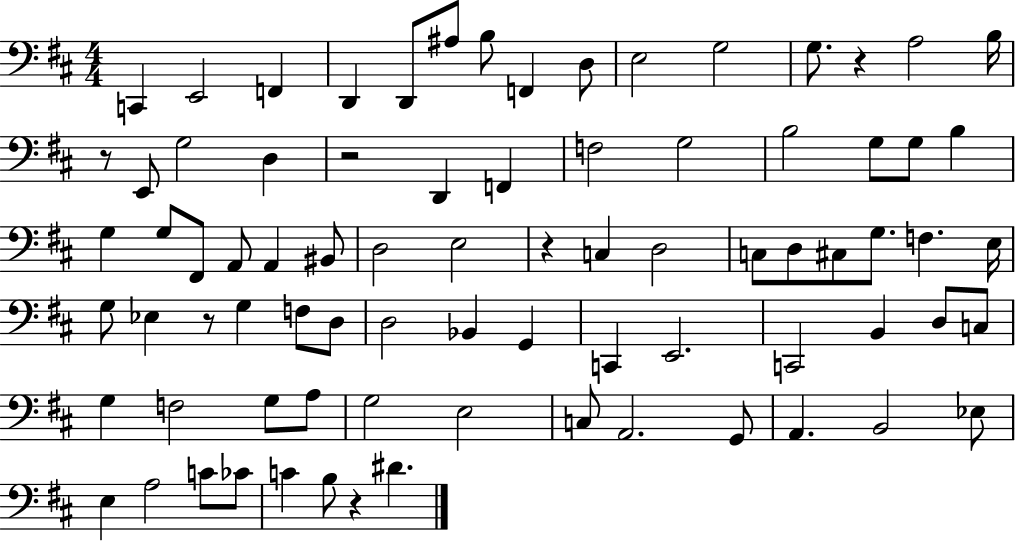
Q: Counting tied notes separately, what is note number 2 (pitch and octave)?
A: E2